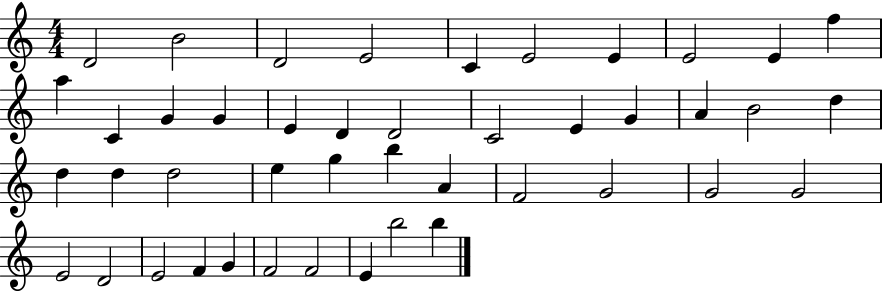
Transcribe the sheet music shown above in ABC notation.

X:1
T:
M:4/4
L:1/8
K:C
D4 B4 | D4 E4 | C2 E4 E2 | E4 E2 f2 |
a2 C2 G2 G2 | E2 D2 D4 | C4 E2 G2 | A2 B4 d2 |
d2 d2 d4 | e2 g2 b2 A2 | F4 G4 | G4 G4 |
E4 D4 | E4 F2 G2 | F4 F4 | E2 b4 b2 |]